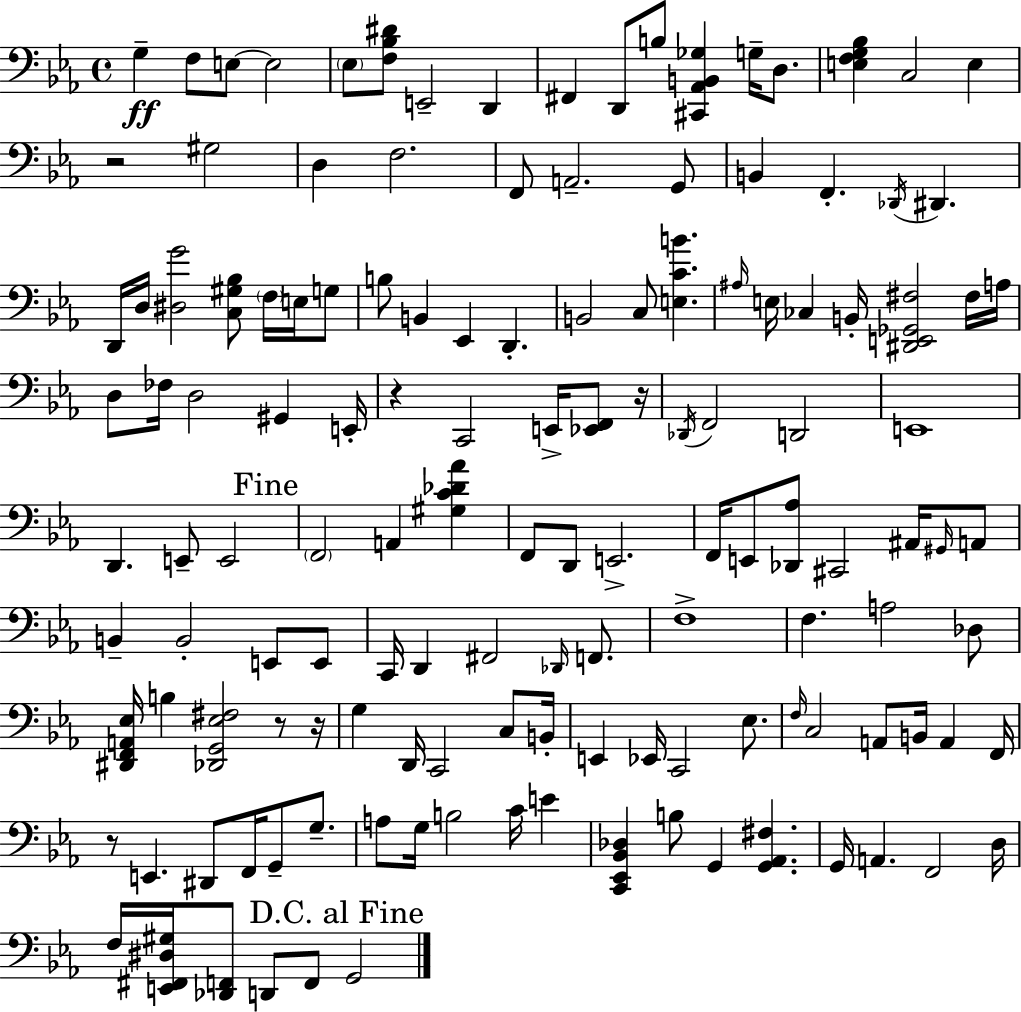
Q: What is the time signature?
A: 4/4